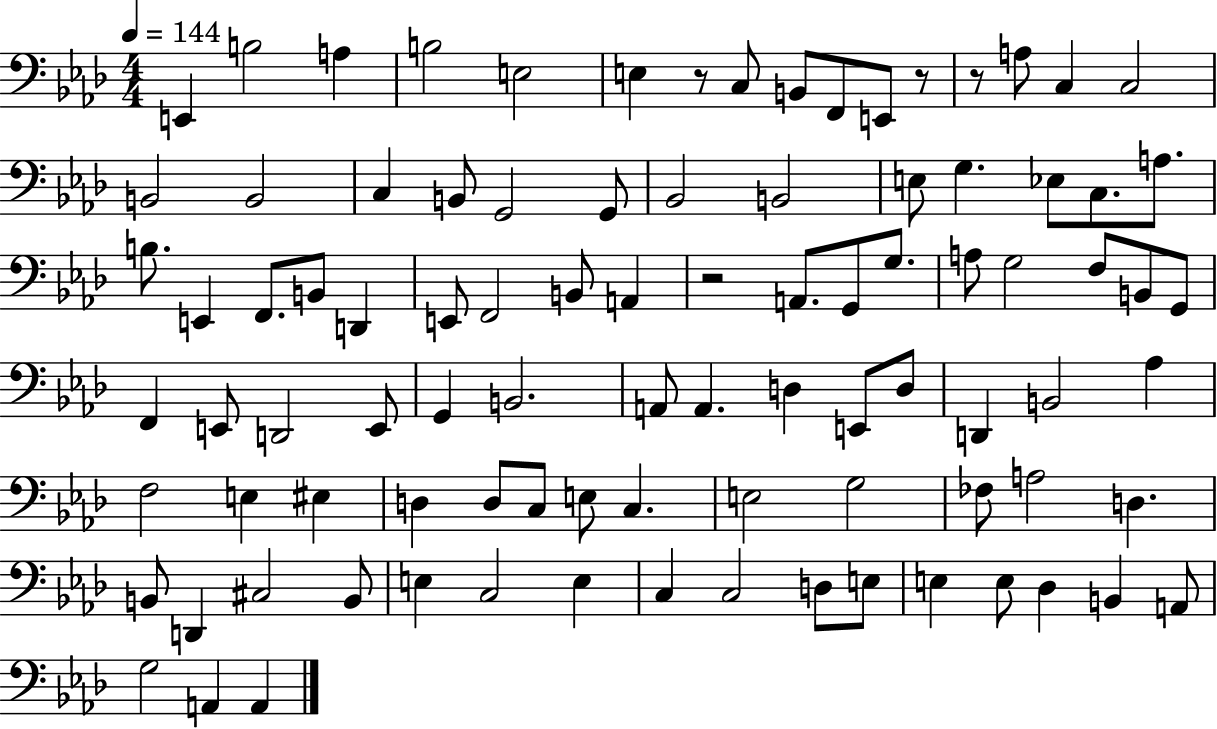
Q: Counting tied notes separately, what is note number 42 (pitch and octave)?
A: B2